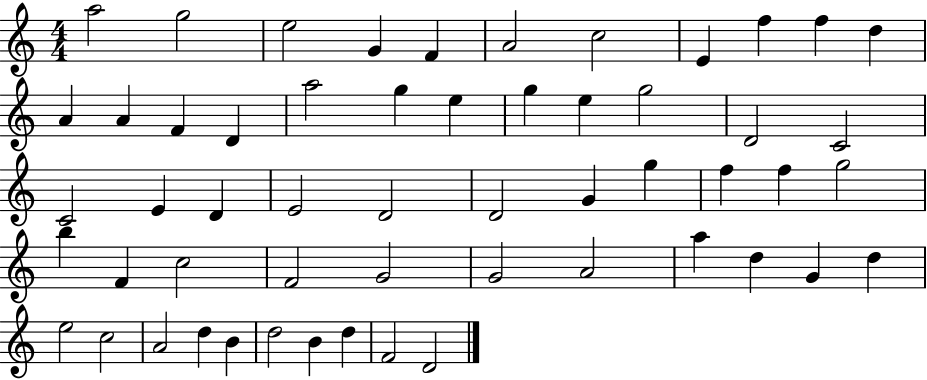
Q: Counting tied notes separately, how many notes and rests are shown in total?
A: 55